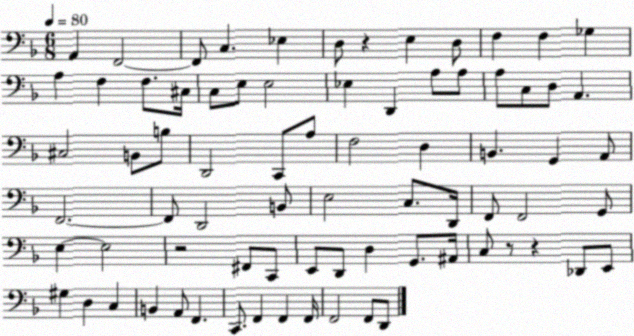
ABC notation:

X:1
T:
M:6/8
L:1/8
Q:1/4=80
K:F clef=bass
A,,2 F,,4- | F,, C,3 _E,2 | D, z2 E,2 D, | F,2 F,2 _G,2 |
A,2 F,2 F,3/2 ^C,/2 | C, E, E,4 | _E,2 D,,2 A, A, | A, C, D, A,,3 |
^C,4 =B,, =B, | D,,4 C,, A, | F,4 D,2 | =B,,3 G,,2 A,, |
F,,6- | F,, D,,4 =B,, | E,4 C,3/2 D,,/2 | F,, F,,4 G,, |
E,2- E,4 | z4 ^F,, C,, | E,, D,, D,2 G,,3/2 ^A,,/2 | C, z z2 _D,, E,, |
^G,2 D,2 C,2 | =B,,2 A,, F,,3 | C,,3/2 F,,2 F,,2 F,,/2 | F,,4 F,, D,, |]